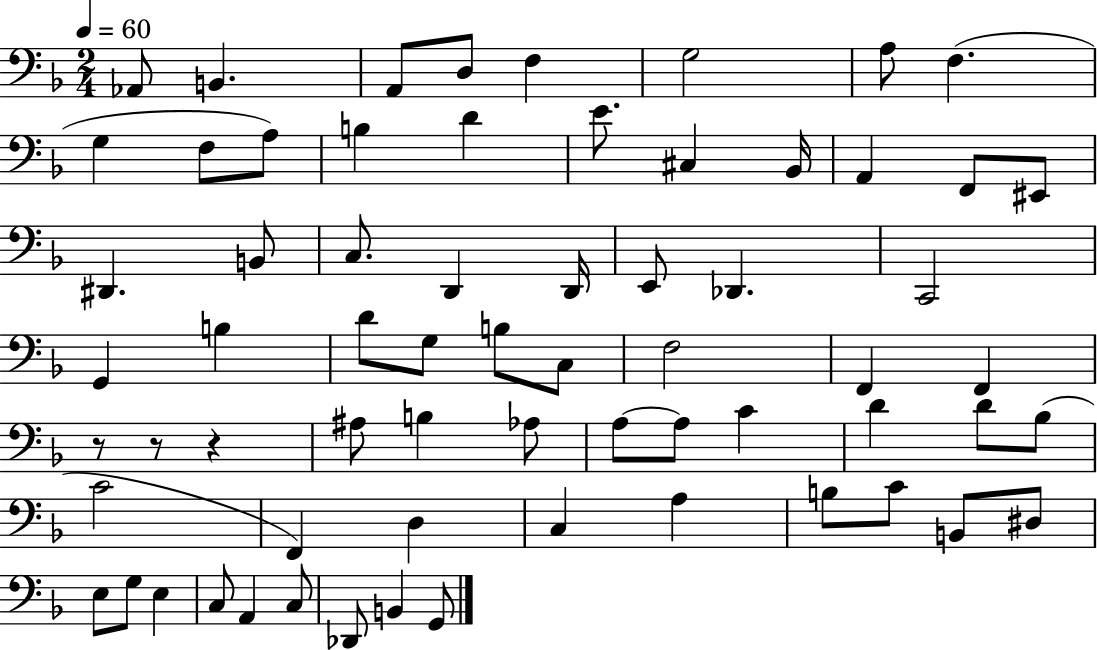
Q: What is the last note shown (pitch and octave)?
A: G2